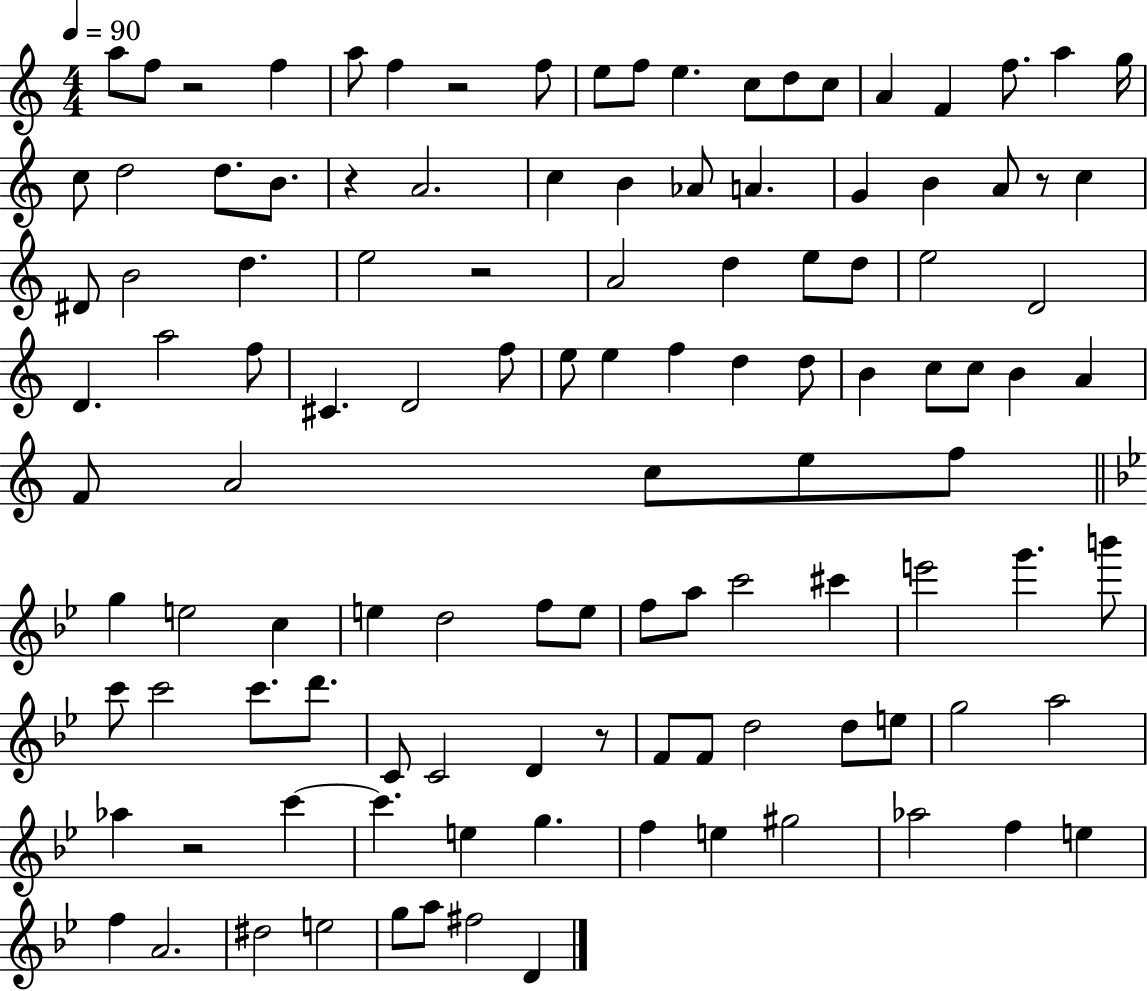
A5/e F5/e R/h F5/q A5/e F5/q R/h F5/e E5/e F5/e E5/q. C5/e D5/e C5/e A4/q F4/q F5/e. A5/q G5/s C5/e D5/h D5/e. B4/e. R/q A4/h. C5/q B4/q Ab4/e A4/q. G4/q B4/q A4/e R/e C5/q D#4/e B4/h D5/q. E5/h R/h A4/h D5/q E5/e D5/e E5/h D4/h D4/q. A5/h F5/e C#4/q. D4/h F5/e E5/e E5/q F5/q D5/q D5/e B4/q C5/e C5/e B4/q A4/q F4/e A4/h C5/e E5/e F5/e G5/q E5/h C5/q E5/q D5/h F5/e E5/e F5/e A5/e C6/h C#6/q E6/h G6/q. B6/e C6/e C6/h C6/e. D6/e. C4/e C4/h D4/q R/e F4/e F4/e D5/h D5/e E5/e G5/h A5/h Ab5/q R/h C6/q C6/q. E5/q G5/q. F5/q E5/q G#5/h Ab5/h F5/q E5/q F5/q A4/h. D#5/h E5/h G5/e A5/e F#5/h D4/q